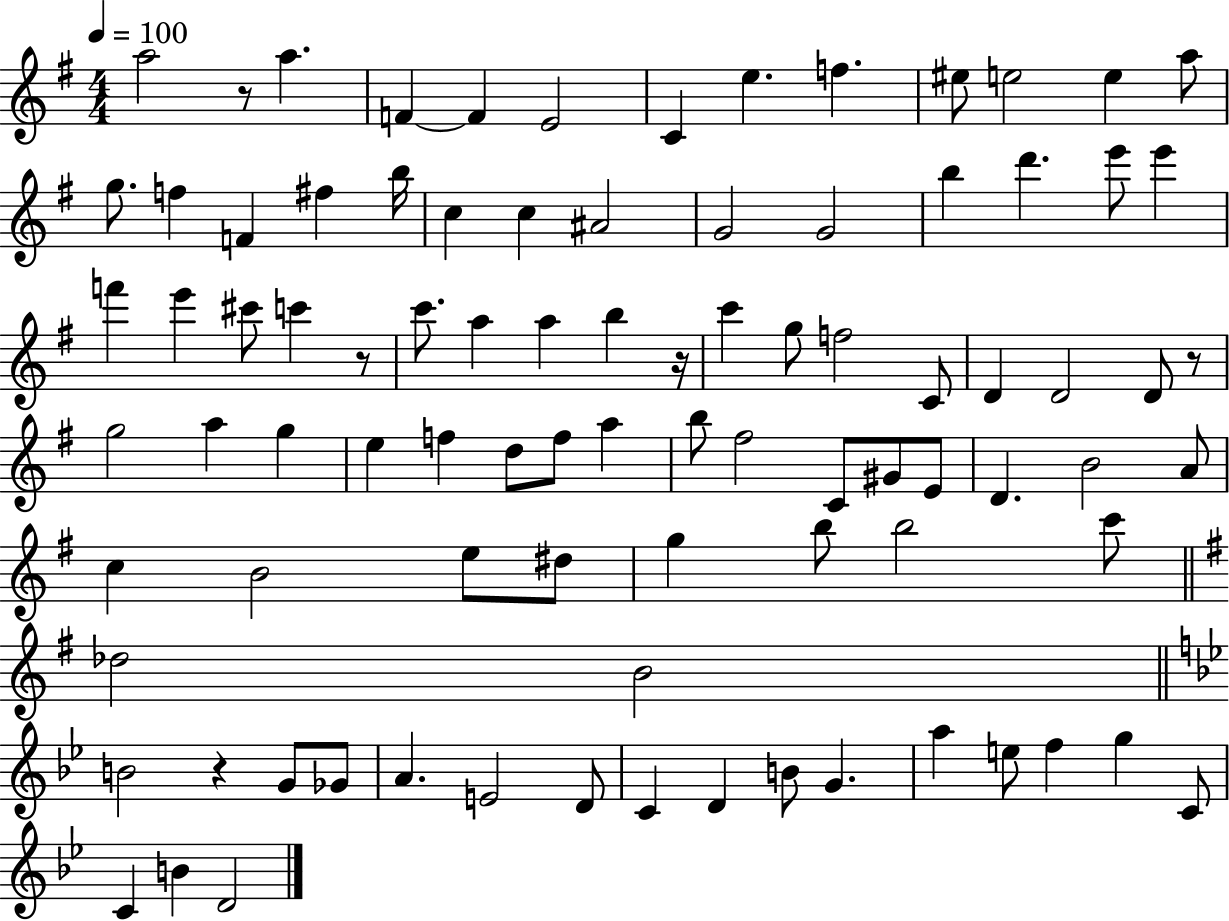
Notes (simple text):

A5/h R/e A5/q. F4/q F4/q E4/h C4/q E5/q. F5/q. E#5/e E5/h E5/q A5/e G5/e. F5/q F4/q F#5/q B5/s C5/q C5/q A#4/h G4/h G4/h B5/q D6/q. E6/e E6/q F6/q E6/q C#6/e C6/q R/e C6/e. A5/q A5/q B5/q R/s C6/q G5/e F5/h C4/e D4/q D4/h D4/e R/e G5/h A5/q G5/q E5/q F5/q D5/e F5/e A5/q B5/e F#5/h C4/e G#4/e E4/e D4/q. B4/h A4/e C5/q B4/h E5/e D#5/e G5/q B5/e B5/h C6/e Db5/h B4/h B4/h R/q G4/e Gb4/e A4/q. E4/h D4/e C4/q D4/q B4/e G4/q. A5/q E5/e F5/q G5/q C4/e C4/q B4/q D4/h